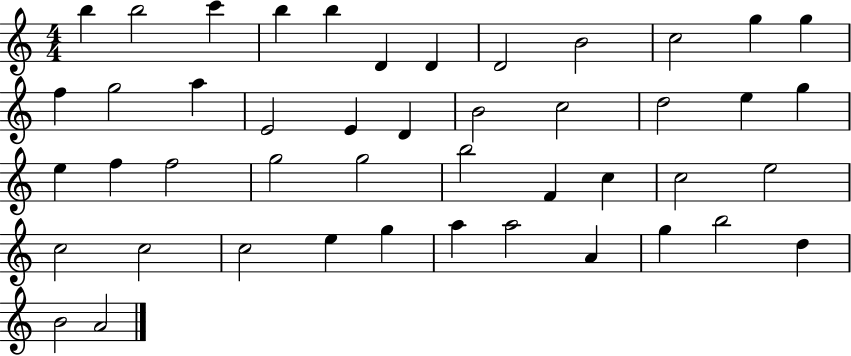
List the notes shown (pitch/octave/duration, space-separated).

B5/q B5/h C6/q B5/q B5/q D4/q D4/q D4/h B4/h C5/h G5/q G5/q F5/q G5/h A5/q E4/h E4/q D4/q B4/h C5/h D5/h E5/q G5/q E5/q F5/q F5/h G5/h G5/h B5/h F4/q C5/q C5/h E5/h C5/h C5/h C5/h E5/q G5/q A5/q A5/h A4/q G5/q B5/h D5/q B4/h A4/h